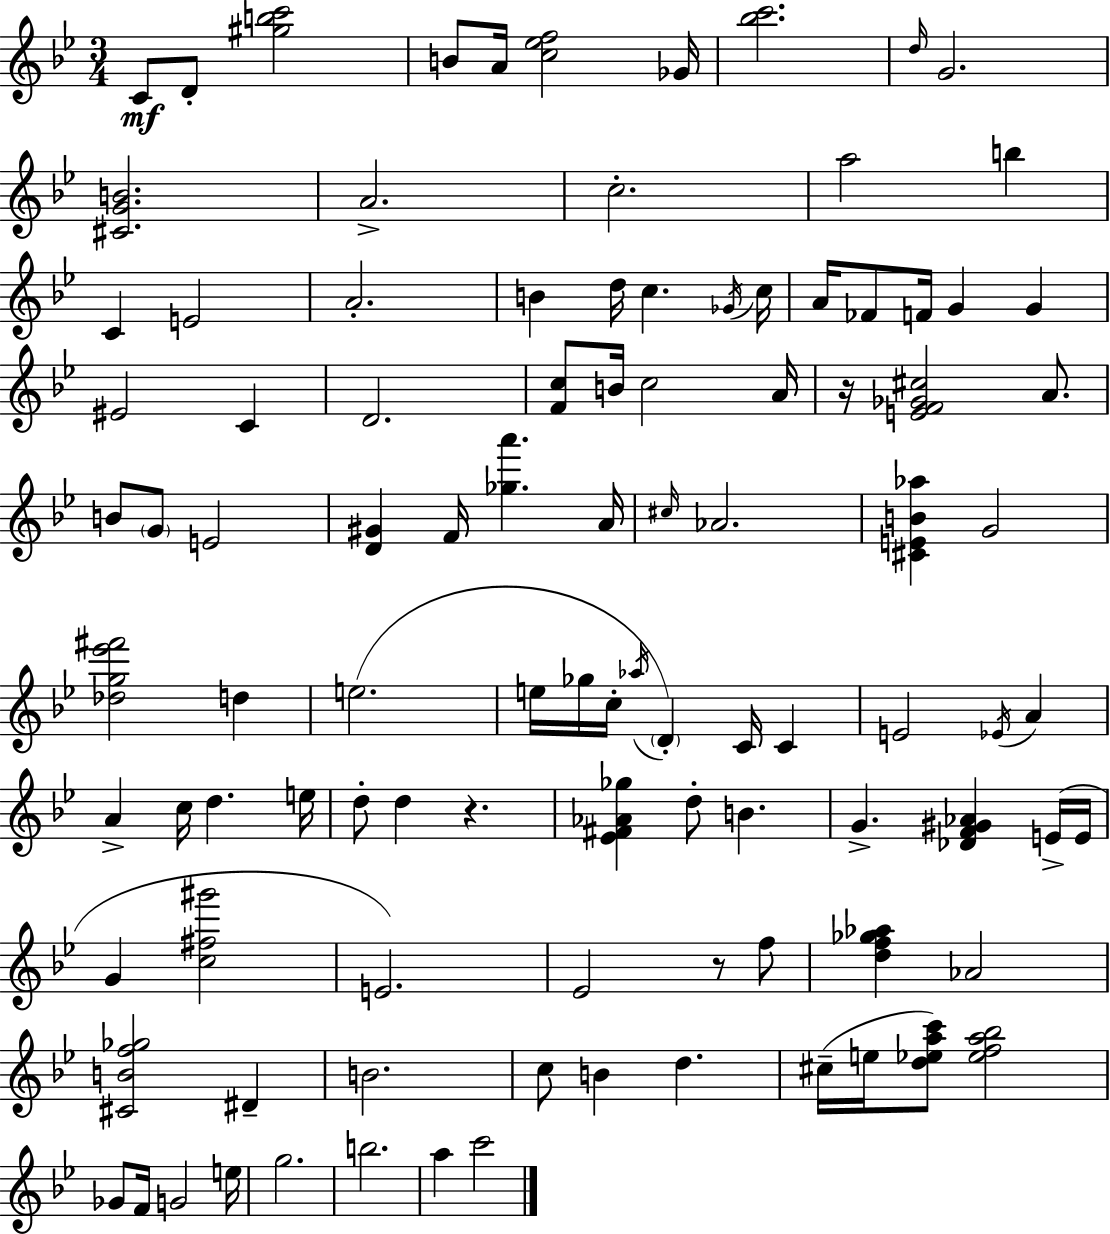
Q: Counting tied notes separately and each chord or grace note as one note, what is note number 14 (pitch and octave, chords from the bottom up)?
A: A5